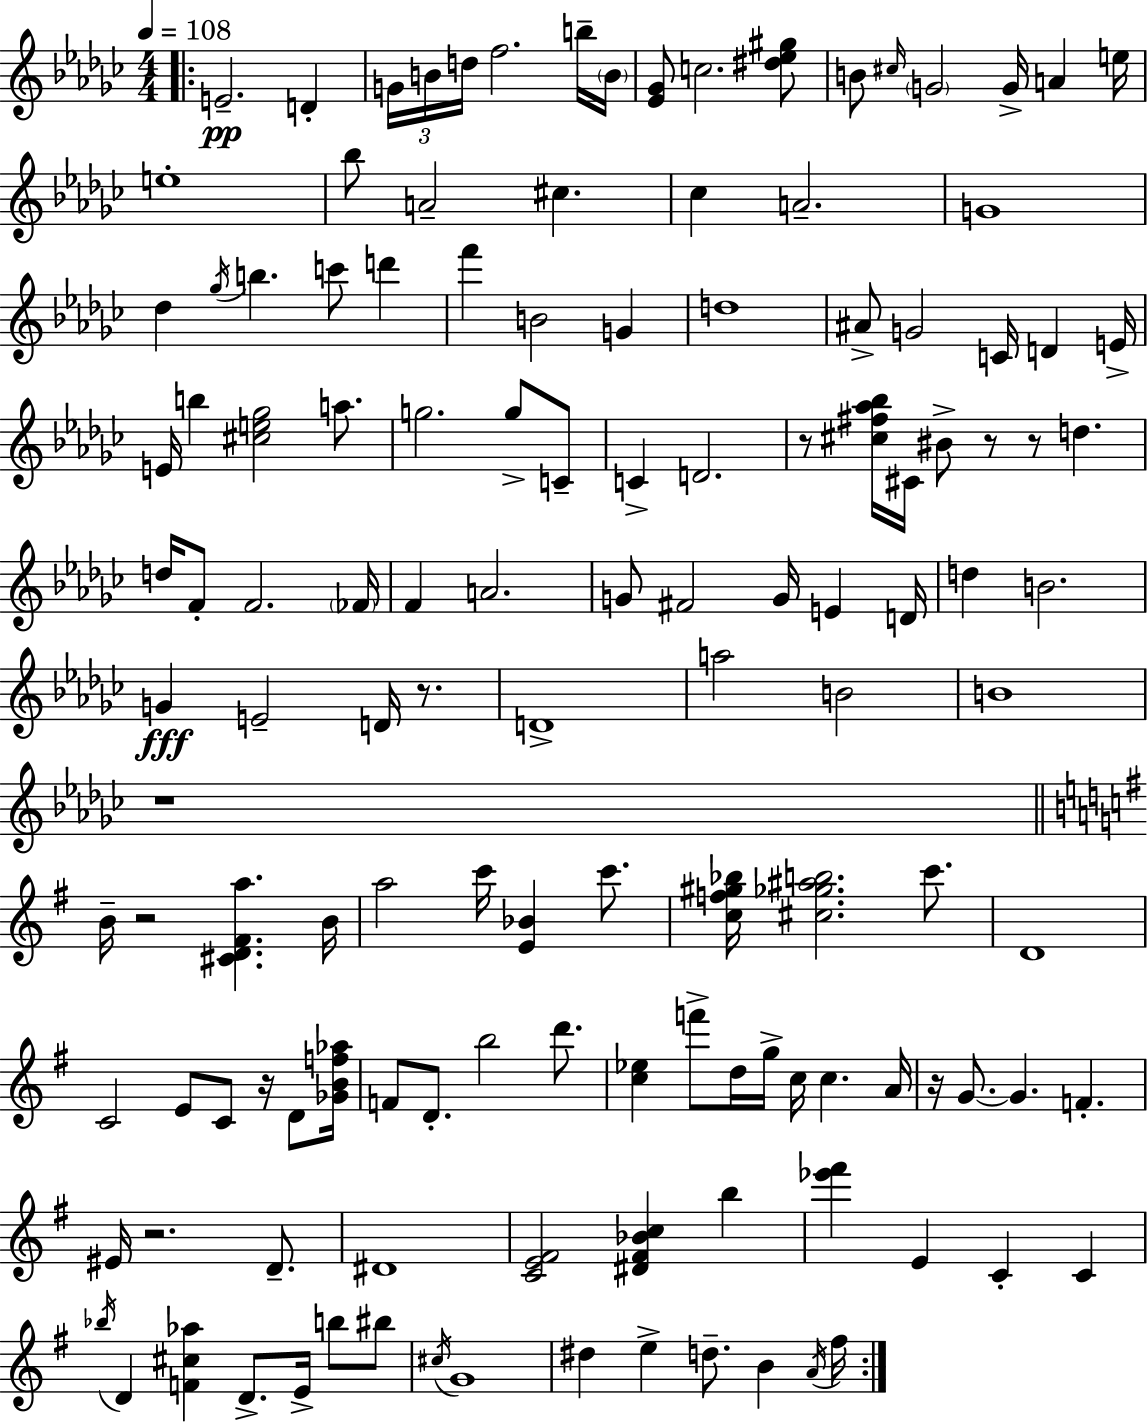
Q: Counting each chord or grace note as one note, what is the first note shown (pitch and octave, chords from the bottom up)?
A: E4